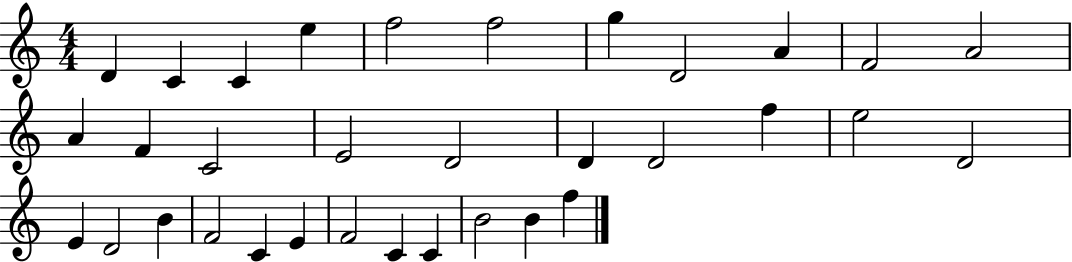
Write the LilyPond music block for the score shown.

{
  \clef treble
  \numericTimeSignature
  \time 4/4
  \key c \major
  d'4 c'4 c'4 e''4 | f''2 f''2 | g''4 d'2 a'4 | f'2 a'2 | \break a'4 f'4 c'2 | e'2 d'2 | d'4 d'2 f''4 | e''2 d'2 | \break e'4 d'2 b'4 | f'2 c'4 e'4 | f'2 c'4 c'4 | b'2 b'4 f''4 | \break \bar "|."
}